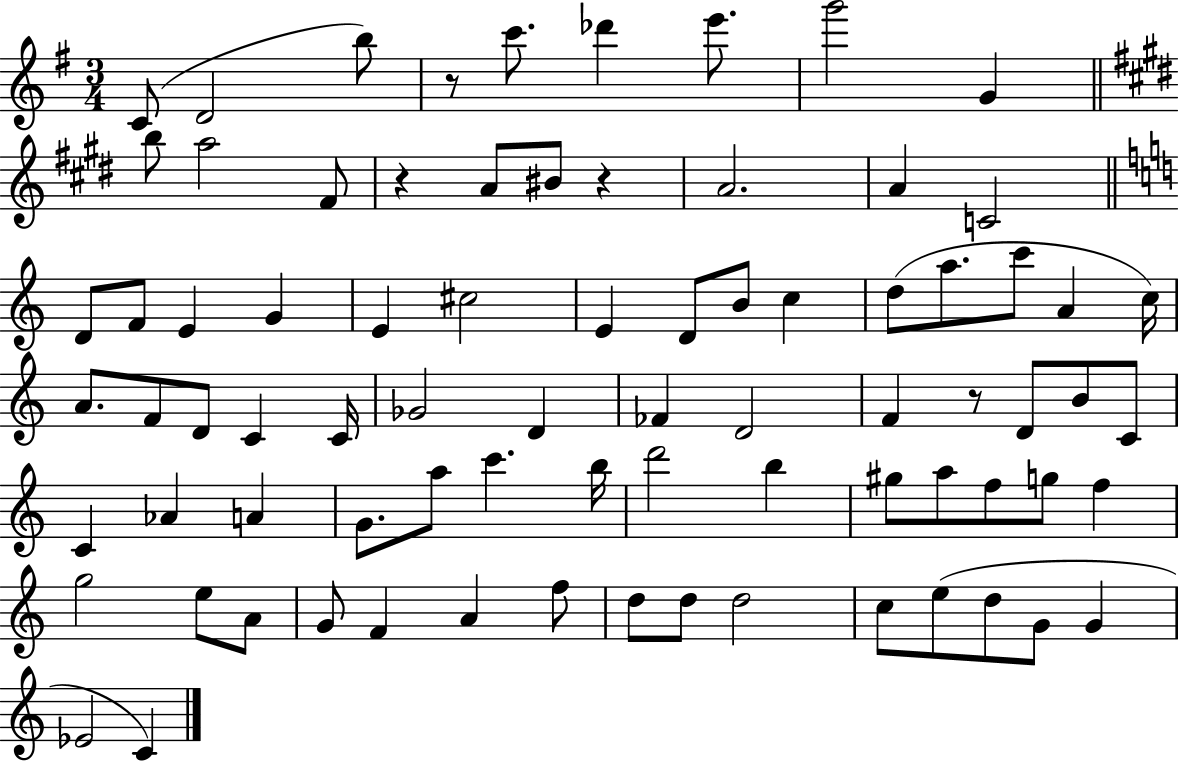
C4/e D4/h B5/e R/e C6/e. Db6/q E6/e. G6/h G4/q B5/e A5/h F#4/e R/q A4/e B#4/e R/q A4/h. A4/q C4/h D4/e F4/e E4/q G4/q E4/q C#5/h E4/q D4/e B4/e C5/q D5/e A5/e. C6/e A4/q C5/s A4/e. F4/e D4/e C4/q C4/s Gb4/h D4/q Fb4/q D4/h F4/q R/e D4/e B4/e C4/e C4/q Ab4/q A4/q G4/e. A5/e C6/q. B5/s D6/h B5/q G#5/e A5/e F5/e G5/e F5/q G5/h E5/e A4/e G4/e F4/q A4/q F5/e D5/e D5/e D5/h C5/e E5/e D5/e G4/e G4/q Eb4/h C4/q